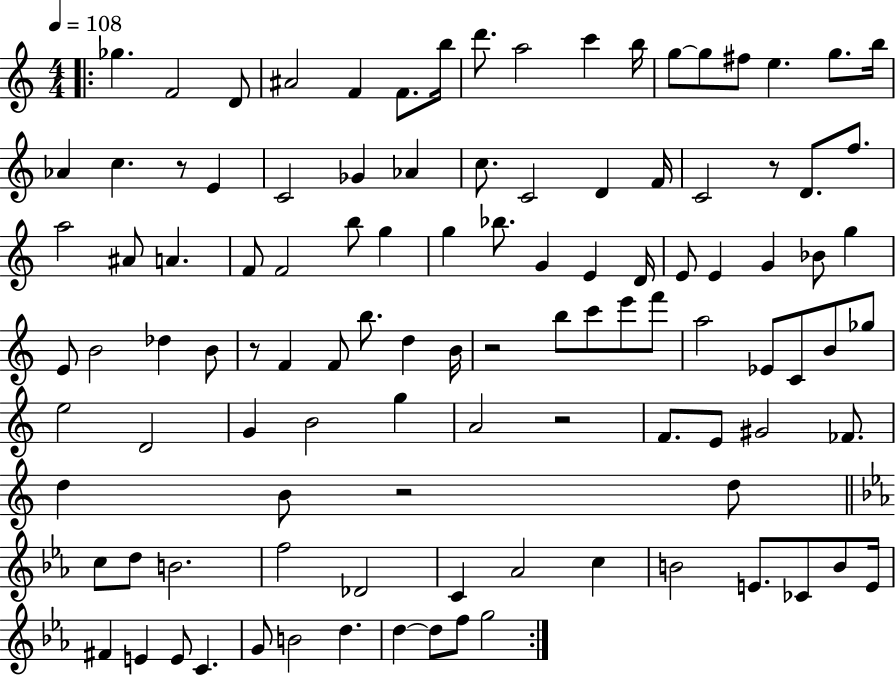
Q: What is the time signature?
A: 4/4